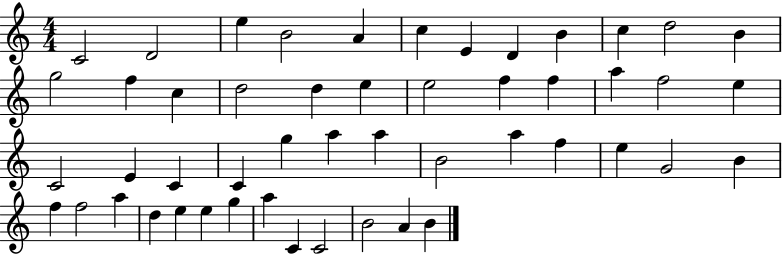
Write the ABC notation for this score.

X:1
T:
M:4/4
L:1/8
K:C
C4 D4 | e2 B4 A2 | c2 E2 D2 B2 | c2 d4 B2 |
g4 f2 c2 | d4 d2 e2 | e4 f2 f2 | a2 f4 e2 |
C4 E2 C2 | C2 g2 a2 a2 | B4 a2 f2 | e2 G4 B2 |
f2 f4 a2 | d2 e2 e2 g2 | a2 C2 C4 | B4 A2 B2 |]